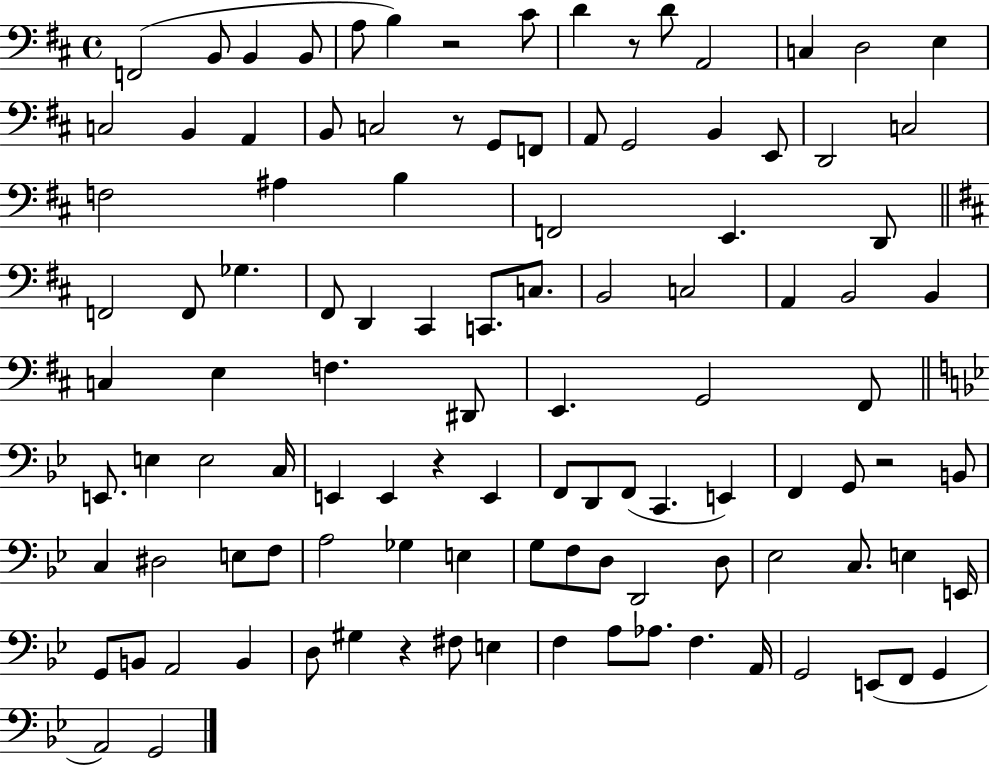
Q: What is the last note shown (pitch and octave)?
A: G2